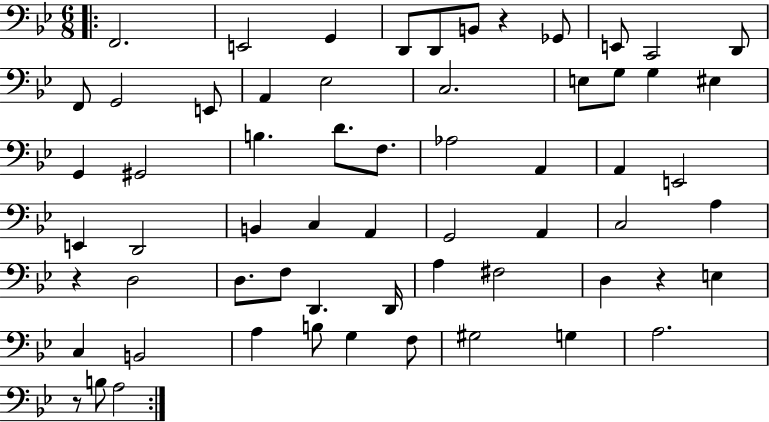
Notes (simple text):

F2/h. E2/h G2/q D2/e D2/e B2/e R/q Gb2/e E2/e C2/h D2/e F2/e G2/h E2/e A2/q Eb3/h C3/h. E3/e G3/e G3/q E#3/q G2/q G#2/h B3/q. D4/e. F3/e. Ab3/h A2/q A2/q E2/h E2/q D2/h B2/q C3/q A2/q G2/h A2/q C3/h A3/q R/q D3/h D3/e. F3/e D2/q. D2/s A3/q F#3/h D3/q R/q E3/q C3/q B2/h A3/q B3/e G3/q F3/e G#3/h G3/q A3/h. R/e B3/e A3/h